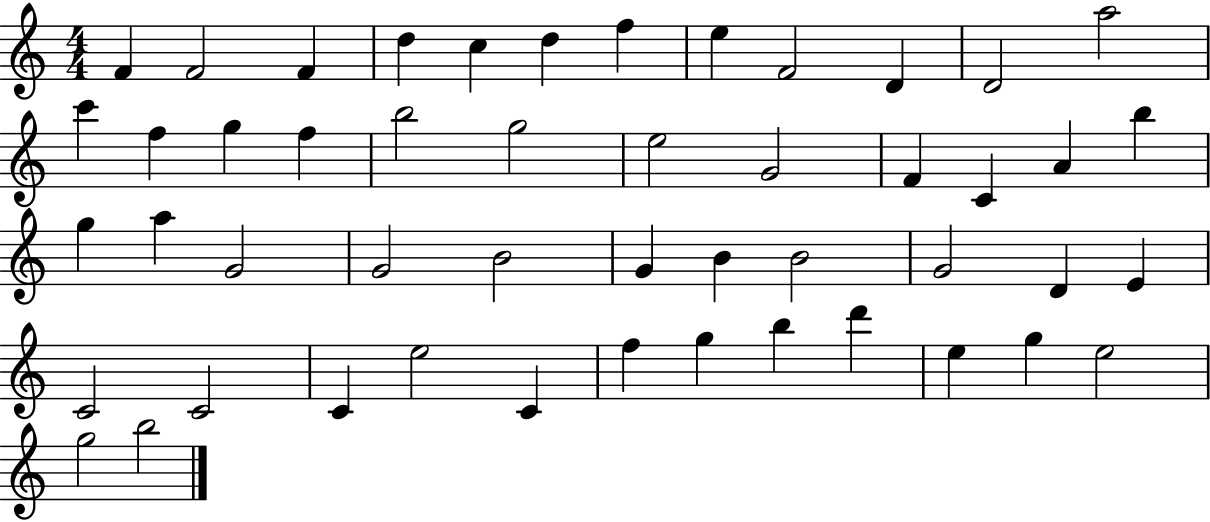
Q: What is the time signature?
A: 4/4